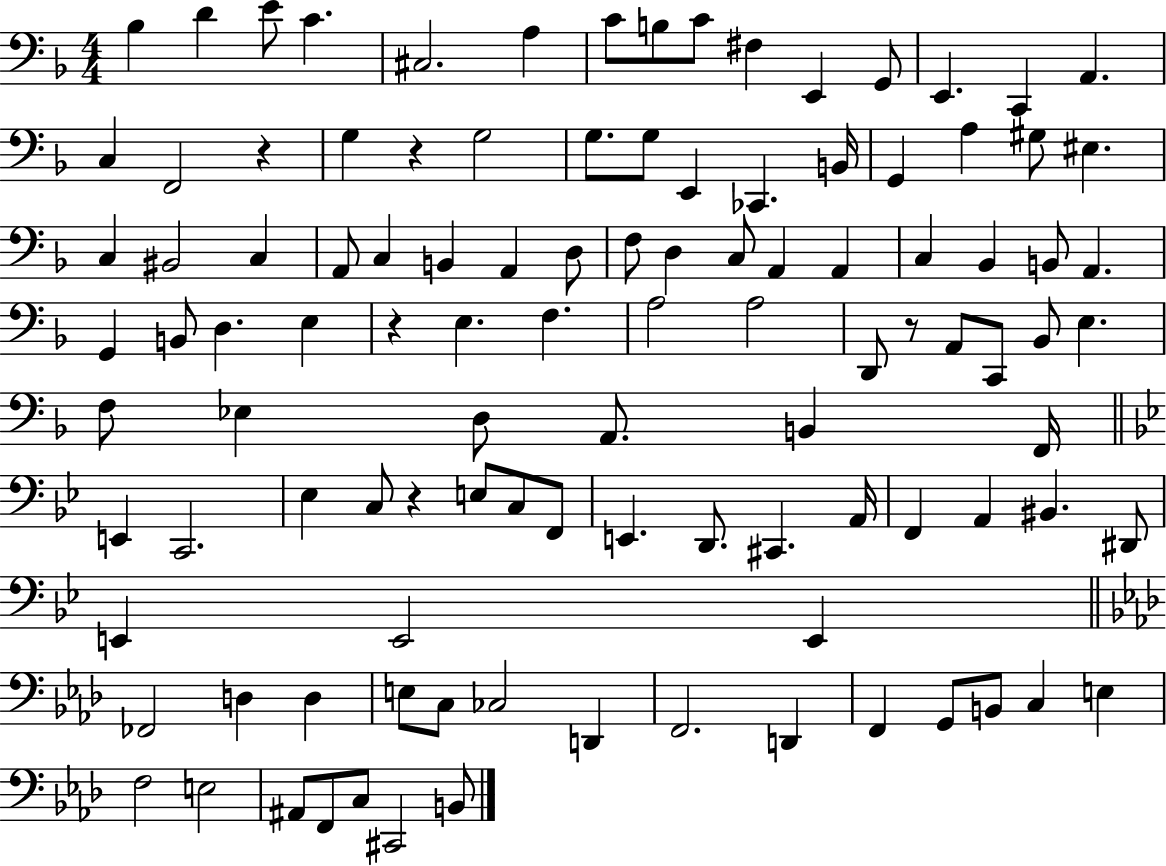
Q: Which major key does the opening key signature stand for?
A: F major